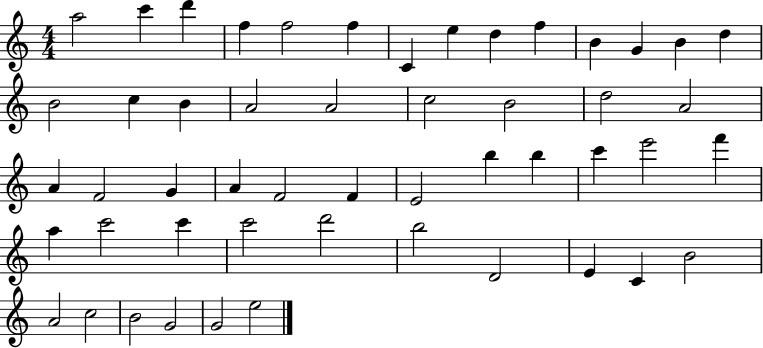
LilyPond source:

{
  \clef treble
  \numericTimeSignature
  \time 4/4
  \key c \major
  a''2 c'''4 d'''4 | f''4 f''2 f''4 | c'4 e''4 d''4 f''4 | b'4 g'4 b'4 d''4 | \break b'2 c''4 b'4 | a'2 a'2 | c''2 b'2 | d''2 a'2 | \break a'4 f'2 g'4 | a'4 f'2 f'4 | e'2 b''4 b''4 | c'''4 e'''2 f'''4 | \break a''4 c'''2 c'''4 | c'''2 d'''2 | b''2 d'2 | e'4 c'4 b'2 | \break a'2 c''2 | b'2 g'2 | g'2 e''2 | \bar "|."
}